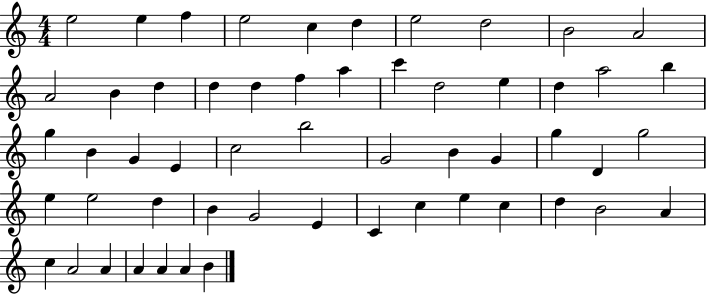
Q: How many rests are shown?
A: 0